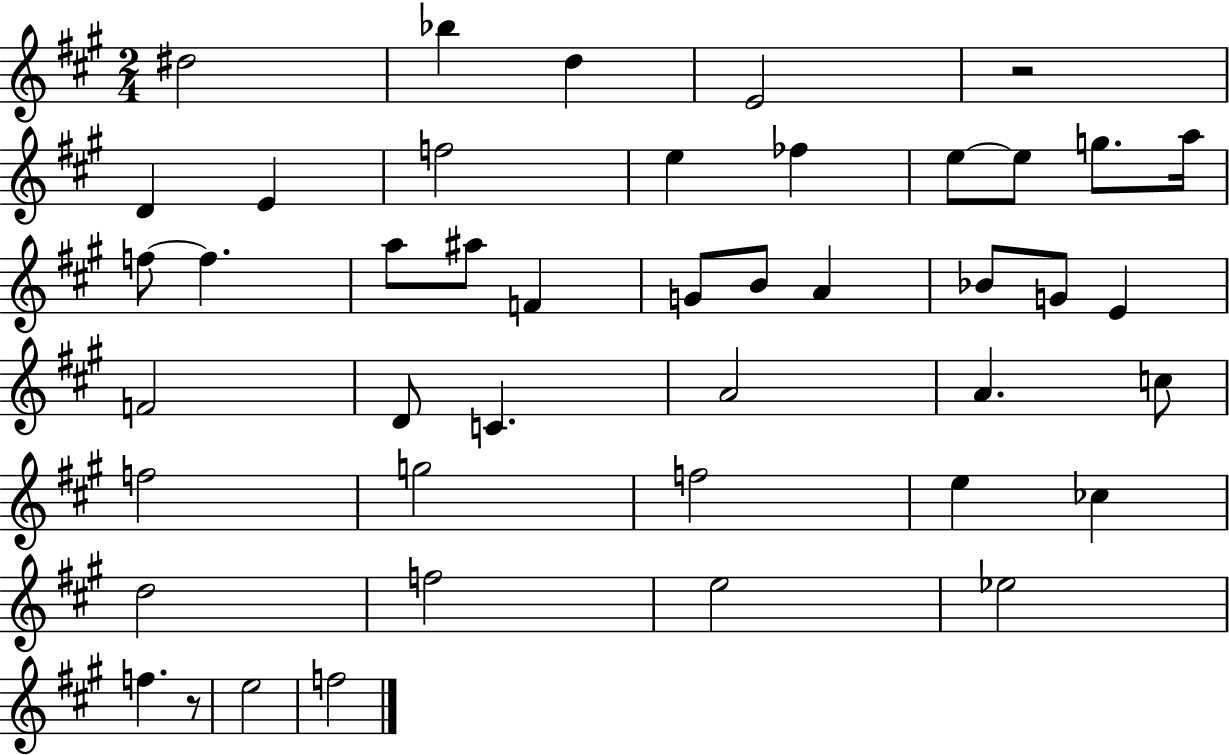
X:1
T:
M:2/4
L:1/8
K:A
^d4 | _b2 d2 | E4 | z4 |
D2 E2 | =f4 | e2 _f2 | e- e =g3/2 a/2 |
=f- =f3 | a ^a =F2 | =G B A2 | _B =G E2 |
=F4 | D =C3 | A4 | A3 =c |
=f4 | =g4 | =f4 | e2 _c2 |
d4 | =f4 | e4 | _e4 |
=f3 z | e4 | =f4 |]